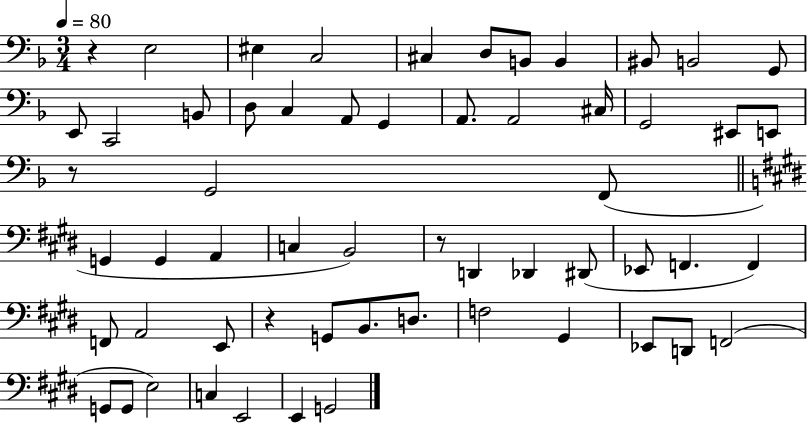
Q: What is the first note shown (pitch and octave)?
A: E3